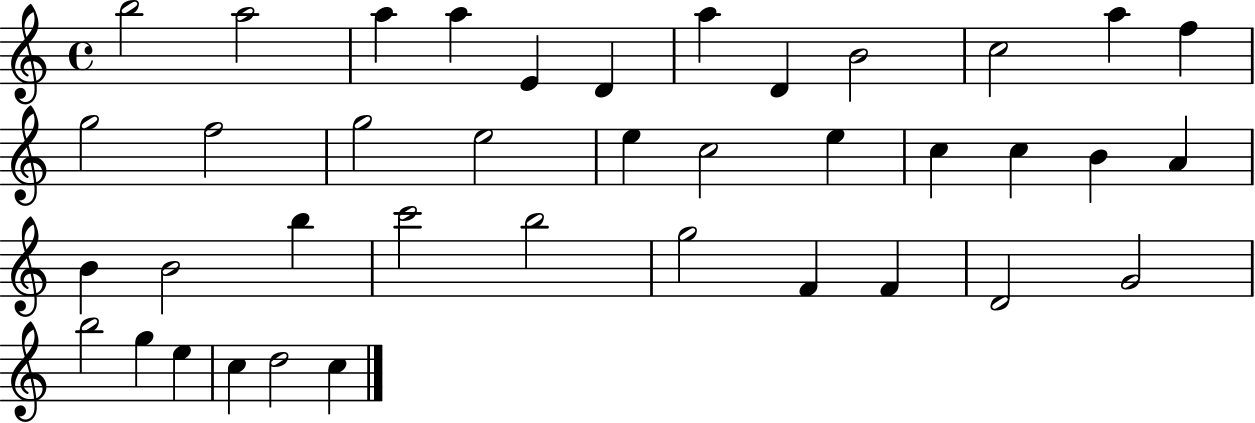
B5/h A5/h A5/q A5/q E4/q D4/q A5/q D4/q B4/h C5/h A5/q F5/q G5/h F5/h G5/h E5/h E5/q C5/h E5/q C5/q C5/q B4/q A4/q B4/q B4/h B5/q C6/h B5/h G5/h F4/q F4/q D4/h G4/h B5/h G5/q E5/q C5/q D5/h C5/q